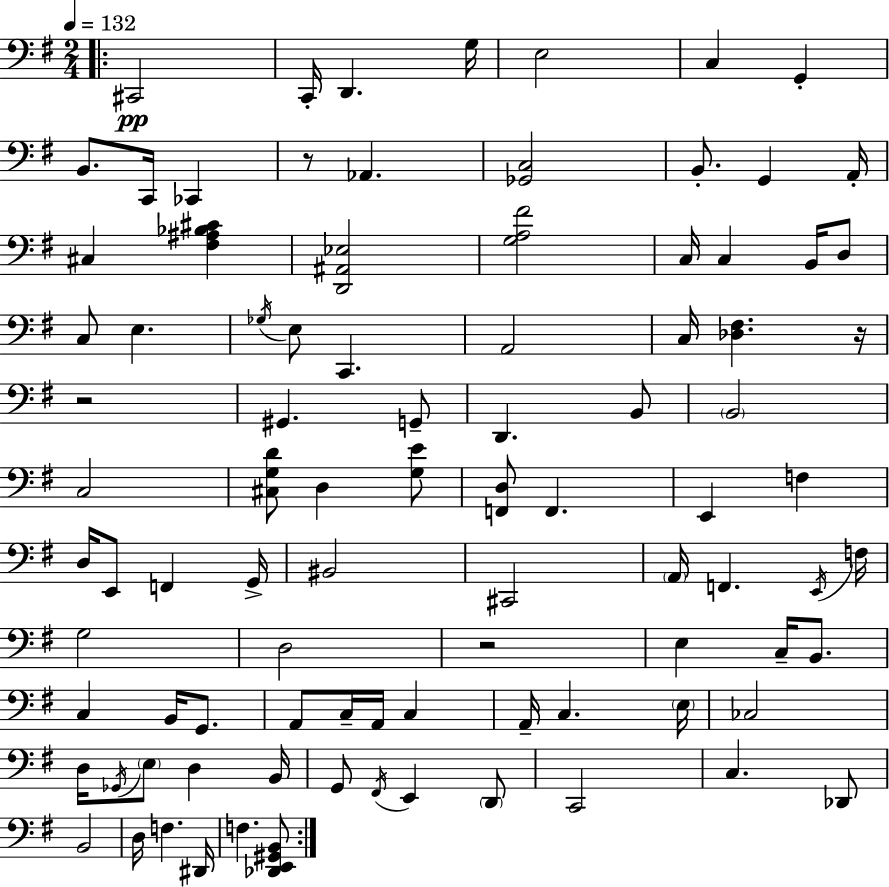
X:1
T:
M:2/4
L:1/8
Q:1/4=132
K:G clef=bass
|: !pp!^C,,4 | .C,,/2 D,,3 G,/2 | E,4 | C,2 .G,,2 |
B,,3/2 C,,/2 _C,,2 | z _A,,3 | [_G,,C,]4 | .B,,3/2 G,,2 .A,,/2 |
^C,2 [F,^A,_B,^C]2 | [D,,^A,,_E,]4 | [G,A,F]4 | C,/2 C,2 B,,/2 D, |
C, E,3 | {/_G,/2} E, C,,3 | A,,4 | C,/2 [_D,F,]3 z/2 |
z4 | ^G,,3 !tenuto!=G,, | D,,3 B,, | B,,4 |
C,4 | [^C,G,D] D,2 [G,E] | [=F,,D,] =F,,3 | E,,2 =F,2 |
D,/2 E,, =F,,2 !accent!G,,/2 | ^B,,4 | ^C,,4 | A,,/2 =F,,3 {/E,,/2} =F,/2 |
G,4 | D,4 | z4 | E,2 !tenuto!C,/2 B,,3/2 |
C,2 B,,/2 G,,3/2 | A,, !tenuto!C,/2 A,,/2 C,2 | !tenuto!A,,/2 C,3 E,/2 | _C,4 |
D,/2 {/_G,,/2} E, D,2 B,,/2 | G,, {/F,,/2} E,,2 D,, | C,,4 | C,3 _D,, |
B,,4 | D,/2 =F,3 ^D,,/2 | =F,3 [_D,,E,,^G,,B,,] :|